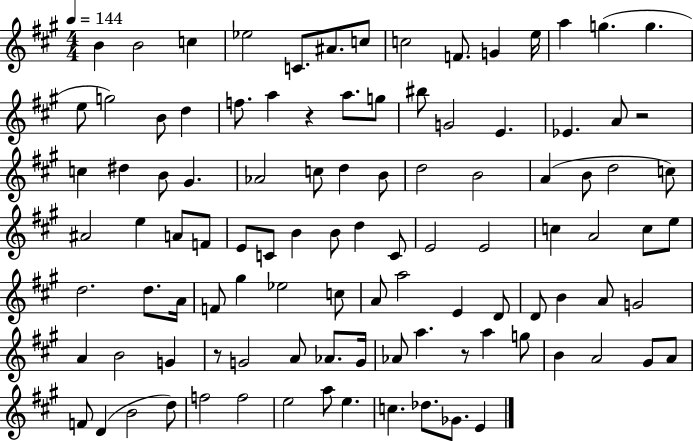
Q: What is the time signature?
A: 4/4